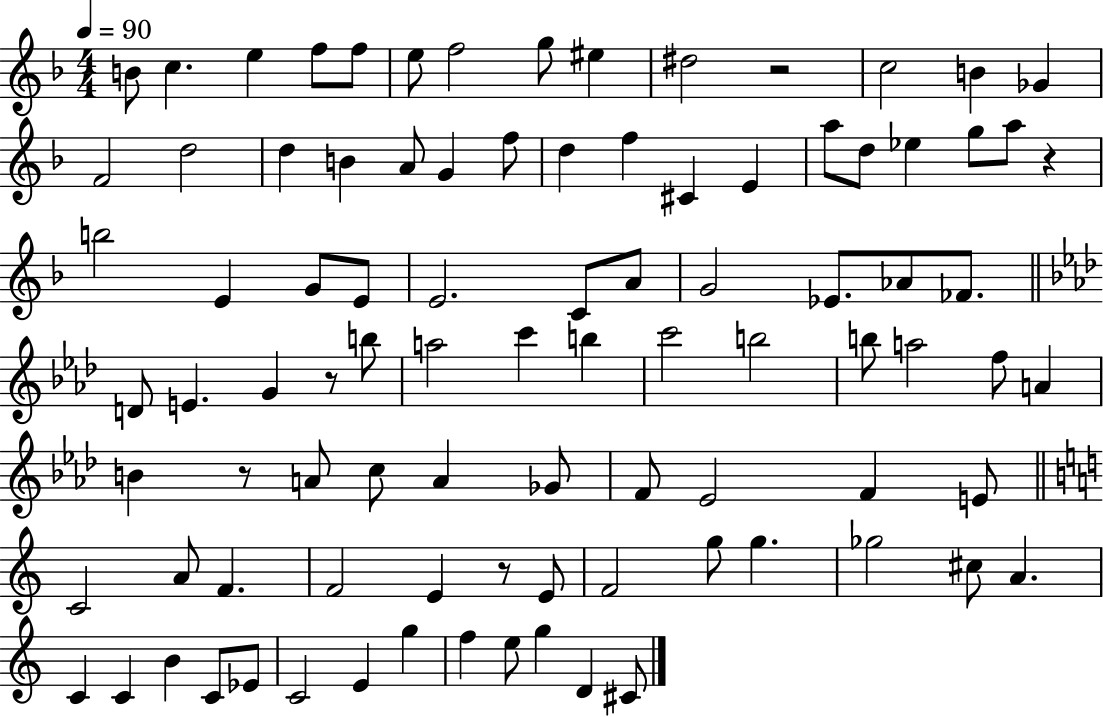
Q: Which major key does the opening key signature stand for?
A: F major